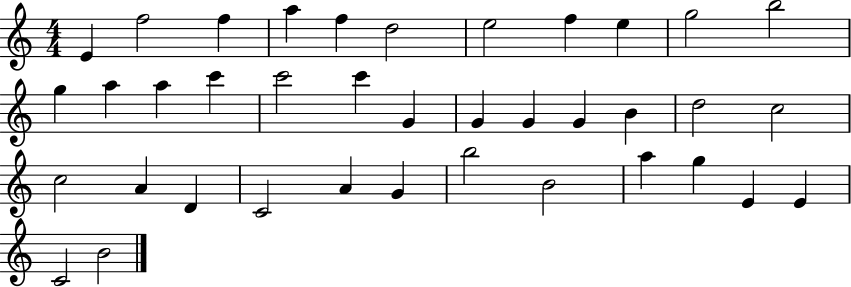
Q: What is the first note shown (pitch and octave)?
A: E4